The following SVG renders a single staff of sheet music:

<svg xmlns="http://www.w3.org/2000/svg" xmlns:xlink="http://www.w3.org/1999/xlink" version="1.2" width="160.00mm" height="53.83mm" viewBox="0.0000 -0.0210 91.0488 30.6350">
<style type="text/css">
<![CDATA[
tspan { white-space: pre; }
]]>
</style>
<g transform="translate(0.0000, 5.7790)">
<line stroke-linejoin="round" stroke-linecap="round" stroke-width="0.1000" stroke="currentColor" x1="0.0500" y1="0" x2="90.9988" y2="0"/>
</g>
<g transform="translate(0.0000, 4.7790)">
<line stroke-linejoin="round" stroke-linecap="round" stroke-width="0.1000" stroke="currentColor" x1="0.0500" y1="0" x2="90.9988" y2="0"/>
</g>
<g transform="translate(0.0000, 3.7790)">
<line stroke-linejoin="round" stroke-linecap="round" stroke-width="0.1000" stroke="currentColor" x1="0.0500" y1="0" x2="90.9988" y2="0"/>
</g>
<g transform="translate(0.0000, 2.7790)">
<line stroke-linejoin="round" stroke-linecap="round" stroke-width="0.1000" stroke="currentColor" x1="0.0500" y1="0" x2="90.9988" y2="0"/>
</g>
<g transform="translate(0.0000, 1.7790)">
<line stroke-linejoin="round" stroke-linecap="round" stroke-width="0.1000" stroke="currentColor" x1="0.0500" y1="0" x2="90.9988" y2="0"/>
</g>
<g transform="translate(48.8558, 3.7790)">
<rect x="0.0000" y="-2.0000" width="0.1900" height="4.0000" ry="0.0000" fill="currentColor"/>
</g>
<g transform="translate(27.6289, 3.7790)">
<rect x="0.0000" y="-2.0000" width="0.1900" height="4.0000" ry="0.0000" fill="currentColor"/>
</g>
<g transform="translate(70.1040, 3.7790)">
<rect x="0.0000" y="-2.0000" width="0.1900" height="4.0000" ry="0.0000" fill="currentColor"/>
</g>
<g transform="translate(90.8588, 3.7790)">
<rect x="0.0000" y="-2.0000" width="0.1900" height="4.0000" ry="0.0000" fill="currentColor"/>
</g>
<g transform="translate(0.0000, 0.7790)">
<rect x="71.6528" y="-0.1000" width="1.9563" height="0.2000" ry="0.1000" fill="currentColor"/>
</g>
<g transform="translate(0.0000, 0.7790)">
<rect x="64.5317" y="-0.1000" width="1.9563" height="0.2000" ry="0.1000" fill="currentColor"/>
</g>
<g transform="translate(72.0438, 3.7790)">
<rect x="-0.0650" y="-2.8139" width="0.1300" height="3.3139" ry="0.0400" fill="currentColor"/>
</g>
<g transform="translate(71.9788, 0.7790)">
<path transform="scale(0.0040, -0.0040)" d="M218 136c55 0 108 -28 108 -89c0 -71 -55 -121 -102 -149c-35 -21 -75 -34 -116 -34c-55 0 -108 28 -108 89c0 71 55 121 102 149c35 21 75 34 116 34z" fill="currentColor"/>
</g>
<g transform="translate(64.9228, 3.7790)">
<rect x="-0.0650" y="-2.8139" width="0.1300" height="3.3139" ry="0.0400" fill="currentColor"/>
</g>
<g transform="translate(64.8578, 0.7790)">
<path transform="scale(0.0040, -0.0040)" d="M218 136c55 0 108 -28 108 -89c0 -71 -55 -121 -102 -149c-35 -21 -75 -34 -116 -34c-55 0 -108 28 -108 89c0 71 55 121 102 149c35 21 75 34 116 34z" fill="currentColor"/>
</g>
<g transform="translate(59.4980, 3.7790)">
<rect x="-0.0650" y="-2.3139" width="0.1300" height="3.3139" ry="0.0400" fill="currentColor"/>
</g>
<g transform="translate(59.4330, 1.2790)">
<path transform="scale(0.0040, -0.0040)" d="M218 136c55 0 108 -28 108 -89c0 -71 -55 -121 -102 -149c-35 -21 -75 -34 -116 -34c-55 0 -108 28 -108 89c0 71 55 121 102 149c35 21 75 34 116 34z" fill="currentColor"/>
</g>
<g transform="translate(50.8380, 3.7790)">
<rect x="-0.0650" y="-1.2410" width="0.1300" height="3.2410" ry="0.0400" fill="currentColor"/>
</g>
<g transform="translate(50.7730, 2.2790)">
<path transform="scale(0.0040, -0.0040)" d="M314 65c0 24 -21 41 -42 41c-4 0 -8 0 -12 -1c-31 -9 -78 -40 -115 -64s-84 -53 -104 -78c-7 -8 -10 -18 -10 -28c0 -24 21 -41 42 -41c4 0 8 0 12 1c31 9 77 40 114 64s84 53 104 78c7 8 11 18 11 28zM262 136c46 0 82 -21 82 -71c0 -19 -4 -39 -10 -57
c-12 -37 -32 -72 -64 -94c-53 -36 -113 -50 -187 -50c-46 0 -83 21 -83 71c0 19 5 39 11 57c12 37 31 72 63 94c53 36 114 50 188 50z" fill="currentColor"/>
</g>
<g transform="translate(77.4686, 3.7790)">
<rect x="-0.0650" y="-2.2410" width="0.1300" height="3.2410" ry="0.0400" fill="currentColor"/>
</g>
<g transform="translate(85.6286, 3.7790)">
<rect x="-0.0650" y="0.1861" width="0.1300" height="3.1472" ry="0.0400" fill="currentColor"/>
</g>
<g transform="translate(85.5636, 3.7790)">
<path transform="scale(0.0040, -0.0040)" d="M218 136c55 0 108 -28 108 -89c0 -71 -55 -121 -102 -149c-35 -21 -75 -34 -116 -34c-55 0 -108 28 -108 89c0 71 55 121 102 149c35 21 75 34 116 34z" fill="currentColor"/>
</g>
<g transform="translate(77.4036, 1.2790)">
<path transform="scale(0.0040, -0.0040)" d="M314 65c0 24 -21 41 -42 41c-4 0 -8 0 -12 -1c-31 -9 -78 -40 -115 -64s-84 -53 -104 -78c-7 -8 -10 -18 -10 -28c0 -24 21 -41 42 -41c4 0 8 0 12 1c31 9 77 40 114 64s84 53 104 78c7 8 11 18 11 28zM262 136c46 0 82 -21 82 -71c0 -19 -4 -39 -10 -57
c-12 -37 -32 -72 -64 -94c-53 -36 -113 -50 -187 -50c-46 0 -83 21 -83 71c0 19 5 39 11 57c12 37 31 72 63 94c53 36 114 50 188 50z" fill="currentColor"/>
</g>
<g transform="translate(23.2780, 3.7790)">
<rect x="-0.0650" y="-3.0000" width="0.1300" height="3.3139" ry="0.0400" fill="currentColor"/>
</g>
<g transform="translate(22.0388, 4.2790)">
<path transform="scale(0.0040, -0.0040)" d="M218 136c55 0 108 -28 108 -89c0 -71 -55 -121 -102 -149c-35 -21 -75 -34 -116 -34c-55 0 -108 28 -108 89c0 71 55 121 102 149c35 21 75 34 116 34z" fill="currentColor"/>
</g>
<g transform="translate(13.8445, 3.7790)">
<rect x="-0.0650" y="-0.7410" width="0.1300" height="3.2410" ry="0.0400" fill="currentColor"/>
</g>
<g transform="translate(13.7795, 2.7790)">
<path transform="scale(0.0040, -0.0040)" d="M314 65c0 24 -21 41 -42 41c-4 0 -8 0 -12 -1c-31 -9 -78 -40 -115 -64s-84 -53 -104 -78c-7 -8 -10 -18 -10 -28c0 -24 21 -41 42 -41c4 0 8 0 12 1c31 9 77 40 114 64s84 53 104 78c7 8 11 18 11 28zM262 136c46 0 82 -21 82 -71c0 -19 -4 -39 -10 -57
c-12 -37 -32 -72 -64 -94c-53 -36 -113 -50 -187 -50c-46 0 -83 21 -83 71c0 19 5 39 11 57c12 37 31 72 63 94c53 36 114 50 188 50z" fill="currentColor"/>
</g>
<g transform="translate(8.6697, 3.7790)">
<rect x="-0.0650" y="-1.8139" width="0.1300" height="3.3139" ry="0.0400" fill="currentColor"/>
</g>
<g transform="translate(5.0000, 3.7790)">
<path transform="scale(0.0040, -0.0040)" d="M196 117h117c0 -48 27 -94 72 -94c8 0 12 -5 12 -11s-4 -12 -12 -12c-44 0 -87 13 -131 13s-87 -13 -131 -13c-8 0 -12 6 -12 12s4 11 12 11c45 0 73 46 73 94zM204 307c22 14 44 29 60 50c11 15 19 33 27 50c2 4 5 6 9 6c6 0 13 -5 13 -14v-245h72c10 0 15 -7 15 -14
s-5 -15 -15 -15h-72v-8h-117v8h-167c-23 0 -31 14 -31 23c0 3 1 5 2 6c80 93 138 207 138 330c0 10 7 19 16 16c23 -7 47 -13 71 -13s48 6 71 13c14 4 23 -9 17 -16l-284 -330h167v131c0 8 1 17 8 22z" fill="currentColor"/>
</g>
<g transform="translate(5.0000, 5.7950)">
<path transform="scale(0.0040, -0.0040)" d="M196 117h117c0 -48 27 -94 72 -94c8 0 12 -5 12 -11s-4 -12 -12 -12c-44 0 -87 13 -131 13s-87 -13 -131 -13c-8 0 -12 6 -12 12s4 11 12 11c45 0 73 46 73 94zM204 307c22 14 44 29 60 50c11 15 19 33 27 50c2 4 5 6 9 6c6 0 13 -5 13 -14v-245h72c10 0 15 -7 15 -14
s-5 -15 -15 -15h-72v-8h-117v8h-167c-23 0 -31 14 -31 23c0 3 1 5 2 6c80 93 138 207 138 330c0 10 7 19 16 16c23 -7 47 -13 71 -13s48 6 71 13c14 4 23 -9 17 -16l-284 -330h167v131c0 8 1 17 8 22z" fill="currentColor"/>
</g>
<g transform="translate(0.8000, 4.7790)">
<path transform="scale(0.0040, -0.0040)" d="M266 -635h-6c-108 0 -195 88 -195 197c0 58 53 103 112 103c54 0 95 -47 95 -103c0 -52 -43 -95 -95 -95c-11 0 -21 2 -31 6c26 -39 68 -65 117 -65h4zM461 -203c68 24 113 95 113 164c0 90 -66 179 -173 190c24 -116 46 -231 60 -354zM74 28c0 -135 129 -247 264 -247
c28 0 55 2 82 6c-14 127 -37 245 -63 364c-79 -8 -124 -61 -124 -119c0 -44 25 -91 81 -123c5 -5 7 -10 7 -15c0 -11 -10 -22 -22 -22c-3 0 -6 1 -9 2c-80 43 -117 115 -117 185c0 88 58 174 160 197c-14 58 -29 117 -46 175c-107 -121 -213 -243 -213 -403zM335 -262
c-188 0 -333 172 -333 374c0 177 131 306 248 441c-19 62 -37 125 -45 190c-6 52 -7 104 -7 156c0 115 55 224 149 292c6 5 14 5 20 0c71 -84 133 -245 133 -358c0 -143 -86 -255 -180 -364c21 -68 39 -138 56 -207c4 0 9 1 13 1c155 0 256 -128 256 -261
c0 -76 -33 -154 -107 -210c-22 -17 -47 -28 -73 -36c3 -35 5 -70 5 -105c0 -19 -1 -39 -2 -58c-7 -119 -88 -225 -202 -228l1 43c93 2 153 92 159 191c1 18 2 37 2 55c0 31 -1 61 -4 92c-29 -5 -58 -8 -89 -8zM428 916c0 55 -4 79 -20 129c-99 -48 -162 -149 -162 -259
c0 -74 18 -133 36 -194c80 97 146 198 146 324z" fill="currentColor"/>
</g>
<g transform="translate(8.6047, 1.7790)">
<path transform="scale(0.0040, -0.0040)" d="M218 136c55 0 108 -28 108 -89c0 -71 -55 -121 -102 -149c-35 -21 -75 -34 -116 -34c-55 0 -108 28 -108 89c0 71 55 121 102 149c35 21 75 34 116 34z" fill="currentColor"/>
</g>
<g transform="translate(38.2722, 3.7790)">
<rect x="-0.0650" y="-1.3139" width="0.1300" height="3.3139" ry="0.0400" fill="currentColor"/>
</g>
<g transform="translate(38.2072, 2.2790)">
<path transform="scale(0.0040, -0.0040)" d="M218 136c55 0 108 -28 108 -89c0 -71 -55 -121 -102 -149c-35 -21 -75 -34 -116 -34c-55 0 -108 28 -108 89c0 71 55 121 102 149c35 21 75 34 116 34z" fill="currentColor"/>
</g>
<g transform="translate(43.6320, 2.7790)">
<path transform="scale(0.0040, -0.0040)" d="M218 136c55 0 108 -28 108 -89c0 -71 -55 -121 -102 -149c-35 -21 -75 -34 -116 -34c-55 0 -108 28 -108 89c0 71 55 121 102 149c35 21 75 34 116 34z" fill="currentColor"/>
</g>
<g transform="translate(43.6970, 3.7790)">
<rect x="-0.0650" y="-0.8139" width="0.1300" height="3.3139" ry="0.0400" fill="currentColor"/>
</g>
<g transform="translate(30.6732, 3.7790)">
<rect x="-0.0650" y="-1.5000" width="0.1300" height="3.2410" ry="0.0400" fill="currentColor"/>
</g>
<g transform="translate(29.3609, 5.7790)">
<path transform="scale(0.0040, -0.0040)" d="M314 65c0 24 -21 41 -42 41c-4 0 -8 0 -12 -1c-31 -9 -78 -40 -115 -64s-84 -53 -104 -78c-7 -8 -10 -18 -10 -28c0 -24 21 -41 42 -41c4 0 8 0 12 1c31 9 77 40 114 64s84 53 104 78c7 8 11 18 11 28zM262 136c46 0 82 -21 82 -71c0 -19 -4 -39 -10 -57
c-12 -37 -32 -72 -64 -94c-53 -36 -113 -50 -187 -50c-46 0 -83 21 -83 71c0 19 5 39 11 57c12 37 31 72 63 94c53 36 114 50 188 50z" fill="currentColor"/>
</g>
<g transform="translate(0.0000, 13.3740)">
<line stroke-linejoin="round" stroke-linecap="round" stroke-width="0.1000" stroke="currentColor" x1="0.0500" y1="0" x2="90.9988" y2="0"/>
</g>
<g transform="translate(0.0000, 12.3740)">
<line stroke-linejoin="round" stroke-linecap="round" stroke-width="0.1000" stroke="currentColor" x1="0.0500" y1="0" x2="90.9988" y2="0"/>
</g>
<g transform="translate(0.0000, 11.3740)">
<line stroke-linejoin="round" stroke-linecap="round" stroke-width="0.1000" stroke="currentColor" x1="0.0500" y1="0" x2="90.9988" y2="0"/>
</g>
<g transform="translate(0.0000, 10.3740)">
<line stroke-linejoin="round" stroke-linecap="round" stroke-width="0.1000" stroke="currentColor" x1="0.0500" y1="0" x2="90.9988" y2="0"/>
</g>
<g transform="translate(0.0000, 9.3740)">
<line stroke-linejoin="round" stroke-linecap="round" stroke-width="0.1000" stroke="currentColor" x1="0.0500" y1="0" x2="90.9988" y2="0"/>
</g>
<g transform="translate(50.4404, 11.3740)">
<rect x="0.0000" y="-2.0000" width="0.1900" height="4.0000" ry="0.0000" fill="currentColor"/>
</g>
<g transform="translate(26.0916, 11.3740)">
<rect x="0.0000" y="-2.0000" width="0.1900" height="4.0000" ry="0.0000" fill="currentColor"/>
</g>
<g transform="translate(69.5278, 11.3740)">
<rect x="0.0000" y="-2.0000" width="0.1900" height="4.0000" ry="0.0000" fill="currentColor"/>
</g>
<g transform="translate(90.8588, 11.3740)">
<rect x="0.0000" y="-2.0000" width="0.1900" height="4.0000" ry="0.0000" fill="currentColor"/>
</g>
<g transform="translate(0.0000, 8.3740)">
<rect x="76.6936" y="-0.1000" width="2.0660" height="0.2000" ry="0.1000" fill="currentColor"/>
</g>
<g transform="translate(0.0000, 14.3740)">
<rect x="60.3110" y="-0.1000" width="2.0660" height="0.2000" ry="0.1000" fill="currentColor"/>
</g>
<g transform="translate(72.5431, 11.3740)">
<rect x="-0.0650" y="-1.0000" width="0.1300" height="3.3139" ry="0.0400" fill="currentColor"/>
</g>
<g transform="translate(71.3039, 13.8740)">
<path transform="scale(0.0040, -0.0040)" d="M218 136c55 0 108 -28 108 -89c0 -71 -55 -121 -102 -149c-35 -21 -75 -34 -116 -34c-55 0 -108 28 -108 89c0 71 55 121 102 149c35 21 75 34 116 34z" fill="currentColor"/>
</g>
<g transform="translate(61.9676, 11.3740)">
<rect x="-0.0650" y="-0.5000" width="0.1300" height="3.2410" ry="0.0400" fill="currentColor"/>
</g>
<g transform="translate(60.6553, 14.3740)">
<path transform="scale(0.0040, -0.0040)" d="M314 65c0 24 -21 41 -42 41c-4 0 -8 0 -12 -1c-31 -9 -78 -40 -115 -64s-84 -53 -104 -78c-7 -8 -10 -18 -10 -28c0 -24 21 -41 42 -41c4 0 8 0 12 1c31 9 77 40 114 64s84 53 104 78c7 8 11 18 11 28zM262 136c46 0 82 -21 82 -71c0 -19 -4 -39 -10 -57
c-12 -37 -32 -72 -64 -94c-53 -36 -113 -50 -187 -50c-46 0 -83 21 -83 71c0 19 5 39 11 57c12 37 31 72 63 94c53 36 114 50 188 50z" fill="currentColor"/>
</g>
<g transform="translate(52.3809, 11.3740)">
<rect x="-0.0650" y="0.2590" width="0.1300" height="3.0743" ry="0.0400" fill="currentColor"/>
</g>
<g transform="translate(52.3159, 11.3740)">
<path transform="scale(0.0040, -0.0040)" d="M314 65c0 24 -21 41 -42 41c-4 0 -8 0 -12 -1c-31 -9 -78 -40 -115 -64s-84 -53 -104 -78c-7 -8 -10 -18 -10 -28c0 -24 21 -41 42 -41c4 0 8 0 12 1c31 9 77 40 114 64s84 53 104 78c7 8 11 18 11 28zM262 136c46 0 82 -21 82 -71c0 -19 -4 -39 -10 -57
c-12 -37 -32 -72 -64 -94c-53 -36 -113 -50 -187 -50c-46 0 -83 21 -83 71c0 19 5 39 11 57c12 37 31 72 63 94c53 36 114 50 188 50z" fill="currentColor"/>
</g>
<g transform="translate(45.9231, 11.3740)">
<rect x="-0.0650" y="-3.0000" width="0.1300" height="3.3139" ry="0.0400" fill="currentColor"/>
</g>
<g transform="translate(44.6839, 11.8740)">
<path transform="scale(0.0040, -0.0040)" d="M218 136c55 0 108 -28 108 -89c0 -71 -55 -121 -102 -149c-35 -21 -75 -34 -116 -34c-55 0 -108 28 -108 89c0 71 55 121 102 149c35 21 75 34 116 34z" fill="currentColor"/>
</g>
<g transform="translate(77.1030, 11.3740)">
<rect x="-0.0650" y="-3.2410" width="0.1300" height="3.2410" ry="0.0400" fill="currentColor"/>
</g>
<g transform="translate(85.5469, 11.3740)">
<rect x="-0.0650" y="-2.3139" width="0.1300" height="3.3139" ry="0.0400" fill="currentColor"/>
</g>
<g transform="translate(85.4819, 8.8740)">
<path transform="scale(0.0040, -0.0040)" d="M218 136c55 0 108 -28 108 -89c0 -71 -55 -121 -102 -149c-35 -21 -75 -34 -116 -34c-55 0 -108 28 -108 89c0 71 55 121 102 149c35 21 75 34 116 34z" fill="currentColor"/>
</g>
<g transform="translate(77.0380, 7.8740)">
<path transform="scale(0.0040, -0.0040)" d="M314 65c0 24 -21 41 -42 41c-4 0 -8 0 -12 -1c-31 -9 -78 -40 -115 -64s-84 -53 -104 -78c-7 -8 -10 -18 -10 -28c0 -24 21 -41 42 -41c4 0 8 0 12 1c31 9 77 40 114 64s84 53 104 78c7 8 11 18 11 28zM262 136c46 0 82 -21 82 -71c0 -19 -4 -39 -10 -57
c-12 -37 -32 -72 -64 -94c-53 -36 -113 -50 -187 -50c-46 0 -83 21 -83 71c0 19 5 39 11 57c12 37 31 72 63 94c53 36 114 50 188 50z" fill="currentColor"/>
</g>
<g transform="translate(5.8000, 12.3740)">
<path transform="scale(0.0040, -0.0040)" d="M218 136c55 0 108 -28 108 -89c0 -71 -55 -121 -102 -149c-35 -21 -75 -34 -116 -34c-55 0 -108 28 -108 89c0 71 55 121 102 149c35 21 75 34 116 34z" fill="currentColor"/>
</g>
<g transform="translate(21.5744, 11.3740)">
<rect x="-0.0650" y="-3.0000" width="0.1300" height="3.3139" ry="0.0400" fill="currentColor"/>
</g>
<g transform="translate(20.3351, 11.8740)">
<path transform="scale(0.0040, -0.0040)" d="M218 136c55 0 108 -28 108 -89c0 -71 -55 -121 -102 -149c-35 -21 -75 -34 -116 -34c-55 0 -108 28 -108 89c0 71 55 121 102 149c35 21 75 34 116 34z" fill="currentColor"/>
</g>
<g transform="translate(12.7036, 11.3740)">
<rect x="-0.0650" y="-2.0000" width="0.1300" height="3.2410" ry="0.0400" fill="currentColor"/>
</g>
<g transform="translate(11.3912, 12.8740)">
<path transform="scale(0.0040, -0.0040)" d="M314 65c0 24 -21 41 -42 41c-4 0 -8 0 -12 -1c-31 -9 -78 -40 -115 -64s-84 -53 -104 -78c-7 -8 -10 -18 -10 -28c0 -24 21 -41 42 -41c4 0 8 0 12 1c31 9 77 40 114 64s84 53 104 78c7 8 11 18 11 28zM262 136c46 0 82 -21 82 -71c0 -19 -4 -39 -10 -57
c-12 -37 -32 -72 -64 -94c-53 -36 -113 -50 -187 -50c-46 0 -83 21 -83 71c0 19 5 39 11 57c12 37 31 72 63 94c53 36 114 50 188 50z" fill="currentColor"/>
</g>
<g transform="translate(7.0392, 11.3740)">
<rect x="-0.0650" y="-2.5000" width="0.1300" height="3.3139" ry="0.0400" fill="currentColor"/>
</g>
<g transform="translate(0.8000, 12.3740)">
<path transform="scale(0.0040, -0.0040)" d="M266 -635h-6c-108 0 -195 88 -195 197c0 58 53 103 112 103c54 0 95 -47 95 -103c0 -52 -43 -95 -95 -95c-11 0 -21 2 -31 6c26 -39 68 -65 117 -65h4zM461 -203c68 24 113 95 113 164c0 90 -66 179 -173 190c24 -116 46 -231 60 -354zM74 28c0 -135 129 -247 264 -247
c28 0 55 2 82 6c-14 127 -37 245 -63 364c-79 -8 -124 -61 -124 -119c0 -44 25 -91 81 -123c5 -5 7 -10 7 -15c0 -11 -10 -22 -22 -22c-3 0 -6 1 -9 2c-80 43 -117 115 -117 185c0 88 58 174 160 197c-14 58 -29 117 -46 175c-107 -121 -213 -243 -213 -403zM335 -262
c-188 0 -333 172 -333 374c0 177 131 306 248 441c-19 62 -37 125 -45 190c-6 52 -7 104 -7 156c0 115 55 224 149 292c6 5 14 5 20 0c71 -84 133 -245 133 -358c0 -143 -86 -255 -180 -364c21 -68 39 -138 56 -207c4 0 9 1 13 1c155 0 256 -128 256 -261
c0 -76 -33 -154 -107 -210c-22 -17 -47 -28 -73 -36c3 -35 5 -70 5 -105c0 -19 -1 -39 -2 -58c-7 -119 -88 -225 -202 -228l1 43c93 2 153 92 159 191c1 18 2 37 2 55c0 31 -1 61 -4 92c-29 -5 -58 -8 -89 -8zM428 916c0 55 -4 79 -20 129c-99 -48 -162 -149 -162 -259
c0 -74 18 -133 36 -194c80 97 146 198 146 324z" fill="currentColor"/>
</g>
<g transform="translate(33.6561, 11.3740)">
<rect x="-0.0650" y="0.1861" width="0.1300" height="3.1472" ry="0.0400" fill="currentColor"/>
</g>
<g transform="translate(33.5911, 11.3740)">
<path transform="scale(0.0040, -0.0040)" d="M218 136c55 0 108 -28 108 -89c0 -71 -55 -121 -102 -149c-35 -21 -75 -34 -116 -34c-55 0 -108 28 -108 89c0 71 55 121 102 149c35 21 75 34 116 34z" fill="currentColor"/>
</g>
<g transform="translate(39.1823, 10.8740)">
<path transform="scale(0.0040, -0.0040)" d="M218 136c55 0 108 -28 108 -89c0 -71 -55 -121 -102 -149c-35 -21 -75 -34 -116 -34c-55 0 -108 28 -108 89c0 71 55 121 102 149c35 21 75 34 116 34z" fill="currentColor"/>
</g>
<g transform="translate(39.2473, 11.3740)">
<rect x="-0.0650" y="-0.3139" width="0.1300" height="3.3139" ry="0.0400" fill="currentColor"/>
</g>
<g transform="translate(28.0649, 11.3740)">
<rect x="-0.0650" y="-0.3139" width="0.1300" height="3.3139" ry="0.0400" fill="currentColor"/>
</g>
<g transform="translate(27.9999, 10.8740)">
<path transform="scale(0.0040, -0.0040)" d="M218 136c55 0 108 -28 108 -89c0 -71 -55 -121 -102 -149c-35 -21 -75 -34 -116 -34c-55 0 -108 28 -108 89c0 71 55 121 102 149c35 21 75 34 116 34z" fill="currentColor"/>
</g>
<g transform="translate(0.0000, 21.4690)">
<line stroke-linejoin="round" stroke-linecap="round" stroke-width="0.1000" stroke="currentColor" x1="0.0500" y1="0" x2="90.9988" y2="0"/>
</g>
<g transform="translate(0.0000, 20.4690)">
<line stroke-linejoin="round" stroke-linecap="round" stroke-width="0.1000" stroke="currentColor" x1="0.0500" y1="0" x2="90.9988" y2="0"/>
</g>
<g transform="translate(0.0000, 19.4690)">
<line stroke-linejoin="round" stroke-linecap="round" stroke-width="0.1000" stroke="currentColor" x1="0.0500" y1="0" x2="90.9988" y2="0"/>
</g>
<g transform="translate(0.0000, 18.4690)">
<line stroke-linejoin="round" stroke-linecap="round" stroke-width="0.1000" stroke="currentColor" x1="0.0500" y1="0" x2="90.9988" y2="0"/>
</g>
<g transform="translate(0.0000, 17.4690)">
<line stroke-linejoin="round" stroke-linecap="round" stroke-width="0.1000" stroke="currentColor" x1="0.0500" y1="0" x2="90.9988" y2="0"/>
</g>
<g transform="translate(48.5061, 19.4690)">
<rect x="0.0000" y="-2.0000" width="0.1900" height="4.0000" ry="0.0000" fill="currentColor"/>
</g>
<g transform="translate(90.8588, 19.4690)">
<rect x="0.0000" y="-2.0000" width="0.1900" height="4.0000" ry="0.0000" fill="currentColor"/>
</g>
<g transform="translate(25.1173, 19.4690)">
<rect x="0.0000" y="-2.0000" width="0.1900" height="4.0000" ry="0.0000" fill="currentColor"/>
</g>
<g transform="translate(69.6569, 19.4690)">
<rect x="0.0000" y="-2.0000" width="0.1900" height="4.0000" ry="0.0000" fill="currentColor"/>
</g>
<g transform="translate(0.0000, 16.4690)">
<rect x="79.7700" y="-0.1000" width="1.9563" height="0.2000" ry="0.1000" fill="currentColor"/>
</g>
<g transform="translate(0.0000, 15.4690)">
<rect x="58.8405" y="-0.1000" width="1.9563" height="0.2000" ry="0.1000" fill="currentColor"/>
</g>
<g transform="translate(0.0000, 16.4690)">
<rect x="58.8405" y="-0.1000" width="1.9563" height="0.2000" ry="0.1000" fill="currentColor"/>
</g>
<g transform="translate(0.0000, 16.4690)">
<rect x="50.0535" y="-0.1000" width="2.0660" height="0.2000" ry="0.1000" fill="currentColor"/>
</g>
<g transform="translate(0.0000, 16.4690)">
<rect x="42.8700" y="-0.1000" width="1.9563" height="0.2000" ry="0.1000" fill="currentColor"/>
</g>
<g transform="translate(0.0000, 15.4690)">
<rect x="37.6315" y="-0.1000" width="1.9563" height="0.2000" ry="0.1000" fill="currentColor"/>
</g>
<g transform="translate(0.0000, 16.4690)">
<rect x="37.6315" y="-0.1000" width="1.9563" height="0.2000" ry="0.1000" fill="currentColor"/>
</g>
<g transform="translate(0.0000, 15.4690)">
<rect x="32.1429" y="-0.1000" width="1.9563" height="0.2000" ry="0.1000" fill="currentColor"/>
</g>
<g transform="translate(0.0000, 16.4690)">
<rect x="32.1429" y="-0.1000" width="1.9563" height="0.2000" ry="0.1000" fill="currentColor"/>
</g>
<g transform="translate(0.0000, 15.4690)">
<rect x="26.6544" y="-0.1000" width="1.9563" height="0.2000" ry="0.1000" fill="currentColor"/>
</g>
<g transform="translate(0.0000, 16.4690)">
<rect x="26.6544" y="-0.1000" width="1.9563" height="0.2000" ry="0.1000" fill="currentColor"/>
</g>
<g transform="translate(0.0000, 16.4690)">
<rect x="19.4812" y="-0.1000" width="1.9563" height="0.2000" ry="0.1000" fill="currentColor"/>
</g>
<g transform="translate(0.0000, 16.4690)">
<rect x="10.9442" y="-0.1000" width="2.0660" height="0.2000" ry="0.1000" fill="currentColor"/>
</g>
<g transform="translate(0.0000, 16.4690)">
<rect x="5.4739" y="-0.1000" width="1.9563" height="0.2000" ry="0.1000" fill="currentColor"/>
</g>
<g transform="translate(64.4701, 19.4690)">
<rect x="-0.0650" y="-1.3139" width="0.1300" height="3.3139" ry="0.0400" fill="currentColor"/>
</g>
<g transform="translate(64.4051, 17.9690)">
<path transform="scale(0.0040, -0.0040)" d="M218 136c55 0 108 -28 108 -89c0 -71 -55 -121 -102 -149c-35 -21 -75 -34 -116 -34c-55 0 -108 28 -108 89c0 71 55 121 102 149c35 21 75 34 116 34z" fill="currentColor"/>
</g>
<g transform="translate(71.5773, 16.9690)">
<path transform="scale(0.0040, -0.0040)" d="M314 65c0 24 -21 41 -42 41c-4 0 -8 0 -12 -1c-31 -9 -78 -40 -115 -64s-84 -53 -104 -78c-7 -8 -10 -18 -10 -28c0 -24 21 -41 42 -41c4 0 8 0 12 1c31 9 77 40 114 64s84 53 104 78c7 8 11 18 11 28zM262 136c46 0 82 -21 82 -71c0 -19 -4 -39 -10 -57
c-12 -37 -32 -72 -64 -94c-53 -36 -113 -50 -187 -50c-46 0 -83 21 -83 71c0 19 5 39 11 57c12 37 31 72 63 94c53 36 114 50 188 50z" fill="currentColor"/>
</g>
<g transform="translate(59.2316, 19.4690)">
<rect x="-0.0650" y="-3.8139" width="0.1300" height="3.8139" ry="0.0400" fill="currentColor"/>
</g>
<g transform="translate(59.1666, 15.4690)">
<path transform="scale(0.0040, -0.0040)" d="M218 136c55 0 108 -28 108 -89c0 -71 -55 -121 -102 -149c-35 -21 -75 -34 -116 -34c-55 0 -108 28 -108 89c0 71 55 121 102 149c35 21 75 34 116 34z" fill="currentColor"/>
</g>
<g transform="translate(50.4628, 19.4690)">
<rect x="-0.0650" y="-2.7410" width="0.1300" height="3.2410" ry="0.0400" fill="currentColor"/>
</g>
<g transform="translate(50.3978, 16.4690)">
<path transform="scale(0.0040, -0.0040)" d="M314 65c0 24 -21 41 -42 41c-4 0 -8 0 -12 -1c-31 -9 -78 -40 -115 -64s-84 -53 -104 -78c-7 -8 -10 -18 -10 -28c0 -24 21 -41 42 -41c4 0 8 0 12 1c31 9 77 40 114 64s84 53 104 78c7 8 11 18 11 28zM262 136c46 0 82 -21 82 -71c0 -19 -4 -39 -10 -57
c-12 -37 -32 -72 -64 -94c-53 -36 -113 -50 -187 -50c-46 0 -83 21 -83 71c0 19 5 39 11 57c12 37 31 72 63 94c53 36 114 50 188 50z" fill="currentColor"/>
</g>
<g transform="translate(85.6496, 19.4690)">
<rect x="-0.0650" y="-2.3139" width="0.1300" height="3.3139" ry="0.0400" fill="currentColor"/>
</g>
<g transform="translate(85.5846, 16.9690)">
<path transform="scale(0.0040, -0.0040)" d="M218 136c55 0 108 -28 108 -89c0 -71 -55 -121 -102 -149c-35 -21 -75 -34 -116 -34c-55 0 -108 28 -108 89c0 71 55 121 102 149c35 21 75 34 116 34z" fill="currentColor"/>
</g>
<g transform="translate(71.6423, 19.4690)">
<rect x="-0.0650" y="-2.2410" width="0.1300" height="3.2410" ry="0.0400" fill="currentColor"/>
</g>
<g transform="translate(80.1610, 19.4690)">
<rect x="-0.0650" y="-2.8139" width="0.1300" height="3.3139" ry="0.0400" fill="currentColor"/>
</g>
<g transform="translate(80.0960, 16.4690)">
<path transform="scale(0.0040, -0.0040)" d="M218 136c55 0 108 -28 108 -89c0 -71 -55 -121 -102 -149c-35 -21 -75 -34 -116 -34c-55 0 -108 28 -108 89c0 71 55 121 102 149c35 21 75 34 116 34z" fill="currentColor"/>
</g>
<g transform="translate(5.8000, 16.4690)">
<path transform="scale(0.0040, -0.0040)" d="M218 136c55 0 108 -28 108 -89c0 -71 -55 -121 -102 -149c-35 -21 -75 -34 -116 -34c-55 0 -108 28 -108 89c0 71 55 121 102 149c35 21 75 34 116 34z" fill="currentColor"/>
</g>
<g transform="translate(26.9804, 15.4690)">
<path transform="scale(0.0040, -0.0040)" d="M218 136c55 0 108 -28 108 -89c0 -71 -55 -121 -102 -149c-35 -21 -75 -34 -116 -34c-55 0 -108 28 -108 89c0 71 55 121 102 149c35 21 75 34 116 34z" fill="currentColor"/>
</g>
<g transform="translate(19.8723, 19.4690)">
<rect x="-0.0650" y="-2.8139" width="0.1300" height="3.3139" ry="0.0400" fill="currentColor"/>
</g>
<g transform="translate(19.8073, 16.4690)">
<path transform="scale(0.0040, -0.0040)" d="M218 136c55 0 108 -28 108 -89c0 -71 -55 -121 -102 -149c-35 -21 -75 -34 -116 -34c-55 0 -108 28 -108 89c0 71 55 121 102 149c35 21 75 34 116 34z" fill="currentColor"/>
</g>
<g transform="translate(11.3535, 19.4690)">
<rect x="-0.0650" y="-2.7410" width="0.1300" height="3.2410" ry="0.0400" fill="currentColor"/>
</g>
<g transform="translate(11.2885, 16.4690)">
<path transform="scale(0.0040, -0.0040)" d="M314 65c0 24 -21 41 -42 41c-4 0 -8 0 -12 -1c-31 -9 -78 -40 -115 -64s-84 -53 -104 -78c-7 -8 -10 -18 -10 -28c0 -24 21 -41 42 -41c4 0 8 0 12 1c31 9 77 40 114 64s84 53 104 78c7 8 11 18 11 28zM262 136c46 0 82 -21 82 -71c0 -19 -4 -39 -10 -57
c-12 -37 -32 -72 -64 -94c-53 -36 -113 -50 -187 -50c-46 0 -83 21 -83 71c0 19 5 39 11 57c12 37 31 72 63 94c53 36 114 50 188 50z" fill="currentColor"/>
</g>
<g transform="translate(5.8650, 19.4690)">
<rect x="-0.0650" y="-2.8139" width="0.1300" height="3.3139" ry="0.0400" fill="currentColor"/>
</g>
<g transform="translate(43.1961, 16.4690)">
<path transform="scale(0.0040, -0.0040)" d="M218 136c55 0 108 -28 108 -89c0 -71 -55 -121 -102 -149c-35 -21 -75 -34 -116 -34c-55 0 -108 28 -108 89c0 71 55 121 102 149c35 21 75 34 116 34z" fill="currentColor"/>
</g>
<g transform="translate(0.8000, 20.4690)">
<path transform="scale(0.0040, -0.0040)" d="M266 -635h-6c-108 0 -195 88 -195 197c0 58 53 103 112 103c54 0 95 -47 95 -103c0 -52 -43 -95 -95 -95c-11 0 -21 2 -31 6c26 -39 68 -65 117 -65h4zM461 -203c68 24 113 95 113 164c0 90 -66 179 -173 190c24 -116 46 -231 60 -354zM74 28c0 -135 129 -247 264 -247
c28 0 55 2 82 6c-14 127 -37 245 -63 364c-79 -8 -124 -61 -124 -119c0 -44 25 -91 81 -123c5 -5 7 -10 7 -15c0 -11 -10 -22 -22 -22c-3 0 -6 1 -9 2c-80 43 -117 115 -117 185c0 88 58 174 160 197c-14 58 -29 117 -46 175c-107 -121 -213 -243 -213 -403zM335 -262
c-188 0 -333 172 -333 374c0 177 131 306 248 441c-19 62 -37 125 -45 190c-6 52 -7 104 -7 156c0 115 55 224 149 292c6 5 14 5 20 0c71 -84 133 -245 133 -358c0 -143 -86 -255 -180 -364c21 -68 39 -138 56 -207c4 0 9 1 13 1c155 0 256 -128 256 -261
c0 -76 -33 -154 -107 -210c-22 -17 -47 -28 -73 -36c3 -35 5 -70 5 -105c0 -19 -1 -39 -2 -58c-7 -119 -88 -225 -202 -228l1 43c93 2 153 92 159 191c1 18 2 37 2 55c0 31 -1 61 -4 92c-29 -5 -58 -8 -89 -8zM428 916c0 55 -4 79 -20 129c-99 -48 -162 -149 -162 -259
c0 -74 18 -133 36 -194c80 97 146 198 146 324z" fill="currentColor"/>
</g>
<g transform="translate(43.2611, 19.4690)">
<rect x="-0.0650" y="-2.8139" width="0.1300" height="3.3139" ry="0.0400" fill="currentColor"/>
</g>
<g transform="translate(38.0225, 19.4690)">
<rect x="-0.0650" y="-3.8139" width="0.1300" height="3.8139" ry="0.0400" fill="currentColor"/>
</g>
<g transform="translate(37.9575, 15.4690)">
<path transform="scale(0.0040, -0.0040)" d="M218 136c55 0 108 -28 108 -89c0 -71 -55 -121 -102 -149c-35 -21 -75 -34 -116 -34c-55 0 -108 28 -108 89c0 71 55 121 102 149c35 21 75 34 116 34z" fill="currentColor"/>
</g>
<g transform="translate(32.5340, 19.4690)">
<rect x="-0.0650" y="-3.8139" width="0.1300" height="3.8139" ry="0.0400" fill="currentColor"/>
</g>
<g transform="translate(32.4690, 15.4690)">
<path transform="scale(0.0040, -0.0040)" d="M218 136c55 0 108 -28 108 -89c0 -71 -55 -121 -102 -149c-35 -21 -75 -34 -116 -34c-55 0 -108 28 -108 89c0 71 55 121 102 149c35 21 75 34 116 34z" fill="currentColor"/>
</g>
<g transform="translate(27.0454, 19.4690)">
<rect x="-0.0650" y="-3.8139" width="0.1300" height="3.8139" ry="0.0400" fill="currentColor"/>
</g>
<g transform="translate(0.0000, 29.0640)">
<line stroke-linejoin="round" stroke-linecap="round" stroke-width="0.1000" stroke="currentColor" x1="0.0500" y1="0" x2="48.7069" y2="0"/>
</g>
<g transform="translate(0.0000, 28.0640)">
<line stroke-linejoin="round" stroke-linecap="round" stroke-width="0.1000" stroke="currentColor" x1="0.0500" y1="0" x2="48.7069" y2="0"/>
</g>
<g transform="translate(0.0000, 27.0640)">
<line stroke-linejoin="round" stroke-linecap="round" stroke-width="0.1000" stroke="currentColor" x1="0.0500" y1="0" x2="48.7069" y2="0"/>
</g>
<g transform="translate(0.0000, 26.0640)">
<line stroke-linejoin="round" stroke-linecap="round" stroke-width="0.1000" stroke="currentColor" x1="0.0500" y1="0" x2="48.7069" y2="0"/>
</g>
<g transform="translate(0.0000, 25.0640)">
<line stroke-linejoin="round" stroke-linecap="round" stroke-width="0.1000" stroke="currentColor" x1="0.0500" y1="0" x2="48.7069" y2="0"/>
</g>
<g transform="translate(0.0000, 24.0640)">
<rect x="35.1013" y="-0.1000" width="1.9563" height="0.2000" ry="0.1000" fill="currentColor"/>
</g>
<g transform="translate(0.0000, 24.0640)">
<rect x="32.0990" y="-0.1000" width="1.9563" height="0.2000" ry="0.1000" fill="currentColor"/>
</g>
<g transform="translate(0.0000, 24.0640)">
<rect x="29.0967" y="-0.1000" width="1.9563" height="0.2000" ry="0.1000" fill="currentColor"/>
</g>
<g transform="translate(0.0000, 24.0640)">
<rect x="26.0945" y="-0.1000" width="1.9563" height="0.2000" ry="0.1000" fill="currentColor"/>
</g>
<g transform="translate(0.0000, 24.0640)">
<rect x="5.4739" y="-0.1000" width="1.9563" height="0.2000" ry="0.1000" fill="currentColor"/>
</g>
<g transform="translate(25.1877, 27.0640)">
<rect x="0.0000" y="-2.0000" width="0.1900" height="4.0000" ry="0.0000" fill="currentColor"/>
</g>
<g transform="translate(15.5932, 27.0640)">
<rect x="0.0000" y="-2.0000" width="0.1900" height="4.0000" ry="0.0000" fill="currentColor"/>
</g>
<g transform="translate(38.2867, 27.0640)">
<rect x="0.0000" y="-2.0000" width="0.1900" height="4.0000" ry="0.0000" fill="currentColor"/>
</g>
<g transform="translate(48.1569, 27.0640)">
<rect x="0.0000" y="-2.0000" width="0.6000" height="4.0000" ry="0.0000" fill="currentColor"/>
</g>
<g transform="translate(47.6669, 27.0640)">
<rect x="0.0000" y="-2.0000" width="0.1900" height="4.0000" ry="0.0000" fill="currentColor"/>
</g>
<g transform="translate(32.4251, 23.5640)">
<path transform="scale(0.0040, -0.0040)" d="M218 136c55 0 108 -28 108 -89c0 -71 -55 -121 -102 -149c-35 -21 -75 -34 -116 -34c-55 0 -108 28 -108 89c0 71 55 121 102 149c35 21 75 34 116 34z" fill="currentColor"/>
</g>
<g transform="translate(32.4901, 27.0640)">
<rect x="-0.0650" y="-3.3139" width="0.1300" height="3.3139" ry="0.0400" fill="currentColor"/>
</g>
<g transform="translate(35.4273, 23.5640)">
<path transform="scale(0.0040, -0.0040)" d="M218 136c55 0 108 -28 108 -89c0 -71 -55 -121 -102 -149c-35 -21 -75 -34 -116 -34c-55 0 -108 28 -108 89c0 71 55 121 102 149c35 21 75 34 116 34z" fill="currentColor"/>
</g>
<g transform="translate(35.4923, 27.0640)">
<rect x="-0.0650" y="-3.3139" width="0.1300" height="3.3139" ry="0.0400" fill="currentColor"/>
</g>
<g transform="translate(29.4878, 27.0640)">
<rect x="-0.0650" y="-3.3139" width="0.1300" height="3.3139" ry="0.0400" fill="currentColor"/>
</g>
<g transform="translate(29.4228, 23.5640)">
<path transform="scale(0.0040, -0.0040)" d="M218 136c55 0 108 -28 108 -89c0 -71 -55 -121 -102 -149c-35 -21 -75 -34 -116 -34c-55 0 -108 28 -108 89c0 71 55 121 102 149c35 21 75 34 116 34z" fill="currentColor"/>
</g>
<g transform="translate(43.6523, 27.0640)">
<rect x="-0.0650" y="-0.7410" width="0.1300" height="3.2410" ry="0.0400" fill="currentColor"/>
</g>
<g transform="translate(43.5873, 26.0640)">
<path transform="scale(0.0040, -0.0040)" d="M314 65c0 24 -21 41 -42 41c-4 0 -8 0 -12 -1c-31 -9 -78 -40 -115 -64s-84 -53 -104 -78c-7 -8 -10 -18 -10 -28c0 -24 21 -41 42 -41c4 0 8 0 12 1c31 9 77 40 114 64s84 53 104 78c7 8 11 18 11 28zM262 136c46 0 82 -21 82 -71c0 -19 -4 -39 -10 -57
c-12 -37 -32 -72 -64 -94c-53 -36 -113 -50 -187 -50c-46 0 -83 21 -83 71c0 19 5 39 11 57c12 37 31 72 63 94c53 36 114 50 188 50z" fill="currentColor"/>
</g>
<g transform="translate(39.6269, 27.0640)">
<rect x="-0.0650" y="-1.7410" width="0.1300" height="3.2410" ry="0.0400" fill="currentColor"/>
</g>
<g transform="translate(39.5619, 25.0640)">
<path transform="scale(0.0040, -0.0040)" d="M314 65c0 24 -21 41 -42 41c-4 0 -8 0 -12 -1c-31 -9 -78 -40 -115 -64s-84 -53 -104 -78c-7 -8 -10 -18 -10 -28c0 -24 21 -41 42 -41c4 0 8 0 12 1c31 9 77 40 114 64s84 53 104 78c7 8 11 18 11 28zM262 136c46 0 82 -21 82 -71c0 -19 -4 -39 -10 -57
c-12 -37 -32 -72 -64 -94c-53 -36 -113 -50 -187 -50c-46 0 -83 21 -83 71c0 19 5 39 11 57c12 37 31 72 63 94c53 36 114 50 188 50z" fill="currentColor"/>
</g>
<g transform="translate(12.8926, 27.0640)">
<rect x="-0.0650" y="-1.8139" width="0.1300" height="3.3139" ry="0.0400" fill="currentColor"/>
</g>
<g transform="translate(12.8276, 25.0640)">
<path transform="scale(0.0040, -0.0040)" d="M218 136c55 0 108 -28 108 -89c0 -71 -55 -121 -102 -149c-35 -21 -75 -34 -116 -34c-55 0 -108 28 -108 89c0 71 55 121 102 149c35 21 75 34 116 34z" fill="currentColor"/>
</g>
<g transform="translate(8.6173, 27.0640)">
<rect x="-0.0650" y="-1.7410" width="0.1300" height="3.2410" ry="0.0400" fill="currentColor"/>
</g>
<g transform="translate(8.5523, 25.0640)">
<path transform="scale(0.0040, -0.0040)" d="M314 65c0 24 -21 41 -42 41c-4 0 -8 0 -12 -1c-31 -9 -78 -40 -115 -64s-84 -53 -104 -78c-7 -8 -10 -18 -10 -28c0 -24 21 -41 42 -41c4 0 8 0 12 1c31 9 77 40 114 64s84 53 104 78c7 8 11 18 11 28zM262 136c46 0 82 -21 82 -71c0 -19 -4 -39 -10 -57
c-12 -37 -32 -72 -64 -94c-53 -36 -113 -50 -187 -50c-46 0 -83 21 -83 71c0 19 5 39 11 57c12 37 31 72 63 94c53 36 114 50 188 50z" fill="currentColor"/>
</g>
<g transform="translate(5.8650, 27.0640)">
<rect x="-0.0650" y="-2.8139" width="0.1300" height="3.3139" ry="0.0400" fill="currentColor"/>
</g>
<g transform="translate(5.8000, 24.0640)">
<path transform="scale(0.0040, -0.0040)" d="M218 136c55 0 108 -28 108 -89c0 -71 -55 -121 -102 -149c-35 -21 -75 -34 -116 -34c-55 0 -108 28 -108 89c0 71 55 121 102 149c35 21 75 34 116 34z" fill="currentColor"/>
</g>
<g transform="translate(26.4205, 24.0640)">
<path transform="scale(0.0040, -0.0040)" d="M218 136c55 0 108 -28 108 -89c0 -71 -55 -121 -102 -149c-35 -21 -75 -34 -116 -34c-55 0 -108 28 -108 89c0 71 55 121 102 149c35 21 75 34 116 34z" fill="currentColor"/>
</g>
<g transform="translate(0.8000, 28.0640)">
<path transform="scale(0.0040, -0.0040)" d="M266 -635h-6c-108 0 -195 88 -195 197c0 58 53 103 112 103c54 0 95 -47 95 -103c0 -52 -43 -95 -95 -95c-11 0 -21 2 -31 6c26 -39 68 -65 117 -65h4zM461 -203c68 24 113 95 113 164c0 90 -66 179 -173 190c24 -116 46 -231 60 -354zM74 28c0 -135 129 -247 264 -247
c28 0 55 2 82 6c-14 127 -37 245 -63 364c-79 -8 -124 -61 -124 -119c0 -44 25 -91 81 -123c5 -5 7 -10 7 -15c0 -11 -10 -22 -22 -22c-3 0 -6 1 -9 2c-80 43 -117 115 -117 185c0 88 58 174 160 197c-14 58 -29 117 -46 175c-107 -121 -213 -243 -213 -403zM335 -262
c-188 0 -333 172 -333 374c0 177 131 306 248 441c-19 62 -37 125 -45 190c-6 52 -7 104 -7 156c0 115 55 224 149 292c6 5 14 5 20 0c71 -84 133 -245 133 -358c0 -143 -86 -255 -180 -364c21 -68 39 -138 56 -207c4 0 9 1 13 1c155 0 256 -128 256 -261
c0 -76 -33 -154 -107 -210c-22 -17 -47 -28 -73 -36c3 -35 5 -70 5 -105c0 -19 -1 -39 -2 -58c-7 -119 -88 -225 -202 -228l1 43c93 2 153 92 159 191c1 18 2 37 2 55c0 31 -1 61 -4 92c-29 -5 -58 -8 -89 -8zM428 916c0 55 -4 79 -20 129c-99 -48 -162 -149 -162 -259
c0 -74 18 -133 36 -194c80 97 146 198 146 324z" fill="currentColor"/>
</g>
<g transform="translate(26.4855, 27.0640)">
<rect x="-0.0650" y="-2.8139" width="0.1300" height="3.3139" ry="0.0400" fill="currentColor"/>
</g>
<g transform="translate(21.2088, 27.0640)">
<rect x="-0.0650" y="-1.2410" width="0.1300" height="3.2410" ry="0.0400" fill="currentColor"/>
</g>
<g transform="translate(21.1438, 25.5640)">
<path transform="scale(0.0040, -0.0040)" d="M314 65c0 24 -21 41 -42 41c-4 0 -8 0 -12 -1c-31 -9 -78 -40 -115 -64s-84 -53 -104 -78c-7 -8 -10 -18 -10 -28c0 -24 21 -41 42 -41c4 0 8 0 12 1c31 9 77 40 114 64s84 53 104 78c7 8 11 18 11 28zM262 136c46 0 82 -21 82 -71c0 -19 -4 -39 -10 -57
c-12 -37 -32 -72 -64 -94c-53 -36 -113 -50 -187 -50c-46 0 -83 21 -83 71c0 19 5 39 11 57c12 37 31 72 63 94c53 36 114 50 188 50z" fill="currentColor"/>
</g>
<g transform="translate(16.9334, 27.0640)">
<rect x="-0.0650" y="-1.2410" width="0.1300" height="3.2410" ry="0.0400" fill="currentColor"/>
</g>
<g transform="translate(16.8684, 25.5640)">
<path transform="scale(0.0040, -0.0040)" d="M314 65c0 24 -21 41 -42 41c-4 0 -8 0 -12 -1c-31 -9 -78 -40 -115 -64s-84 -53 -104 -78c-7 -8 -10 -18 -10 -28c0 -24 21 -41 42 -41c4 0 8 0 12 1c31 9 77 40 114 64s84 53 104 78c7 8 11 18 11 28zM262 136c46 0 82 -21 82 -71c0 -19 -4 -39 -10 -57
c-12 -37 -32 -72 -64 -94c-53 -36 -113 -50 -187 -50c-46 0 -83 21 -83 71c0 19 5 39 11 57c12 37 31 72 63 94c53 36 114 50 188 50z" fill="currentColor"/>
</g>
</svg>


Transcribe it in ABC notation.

X:1
T:
M:4/4
L:1/8
K:C
f2 d4 A2 | E4 e2 d2 | e4 g2 a2 | a2 g4 B2 |
G2 F4 A2 | c2 B2 c2 A2 | B4 C4 | D2 b4 g2 |
a2 a4 a2 | c'2 c'2 c'2 a2 | a4 c'2 e2 | g4 a2 g2 |
a2 f4 f2 | e4 e4 | a2 b2 b2 b2 | f4 d4 |]